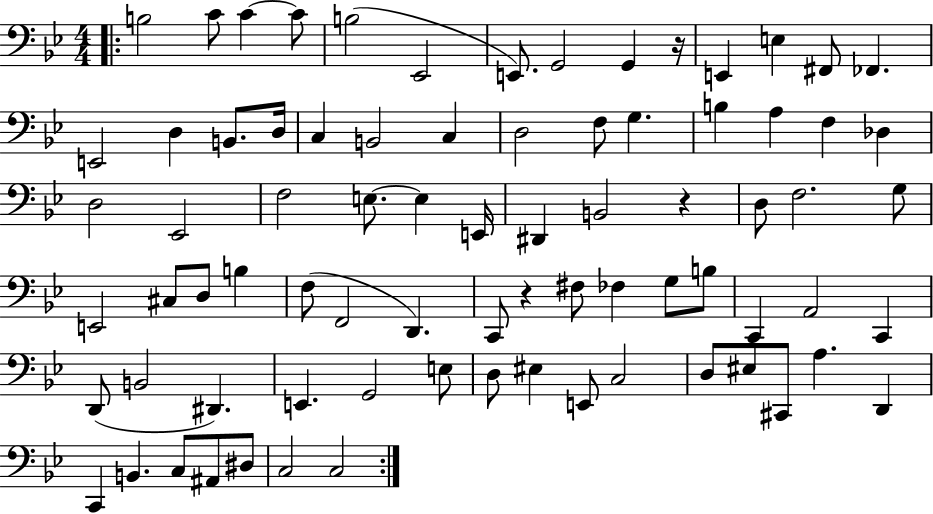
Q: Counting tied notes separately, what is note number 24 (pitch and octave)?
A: B3